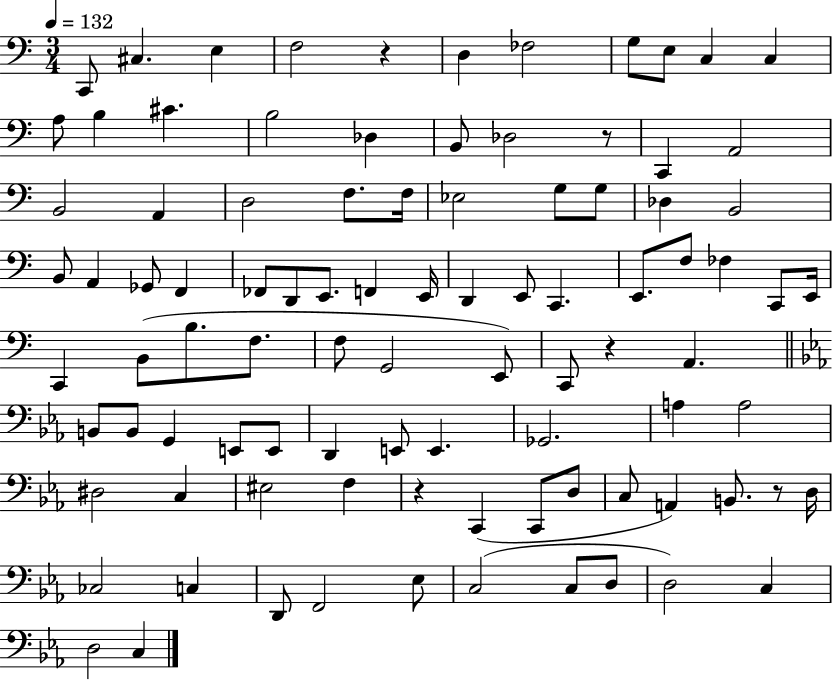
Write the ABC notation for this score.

X:1
T:
M:3/4
L:1/8
Q:1/4=132
K:C clef=bass
C,, ^C,3 E,2 | F,4 z2 | D,2 _F,4 | G, E, C,2 C,2 |
A, B,2 ^C3 | B,4 _D,2 | B,, _D,4 z | C,,2 A,,4 |
B,,4 A,,2 | D,4 F,3/2 F,/2 | _E,4 G, G, | _D,2 B,,4 |
B,, A,,2 _G,, F,,2 | _F,, D,, E,,3/2 =F,,2 E,,/2 | D,,2 E,, C,,3 | E,,3/2 F, _F,2 C,, E,,/2 |
C,,2 (B,, B,3/2 F,3/2 | F, G,,4 E,,) | C,, z2 A,,3 ||
K:Eb clef=bass
=B,, =B,, G,,2 =E,, =E,, | D,,2 =E,, =E,,3 | _G,,6 | =A,2 =A,4 |
^D,4 C,2 | ^E,4 F,2 | z2 (C,,2 C,, D, | C, =A,,2) =B,,3/2 z D,/2 |
_C,4 =C,2 | D,, F,,4 E, | (C,4 C, D, | D,4) C,2 |
D,4 C,2 |]